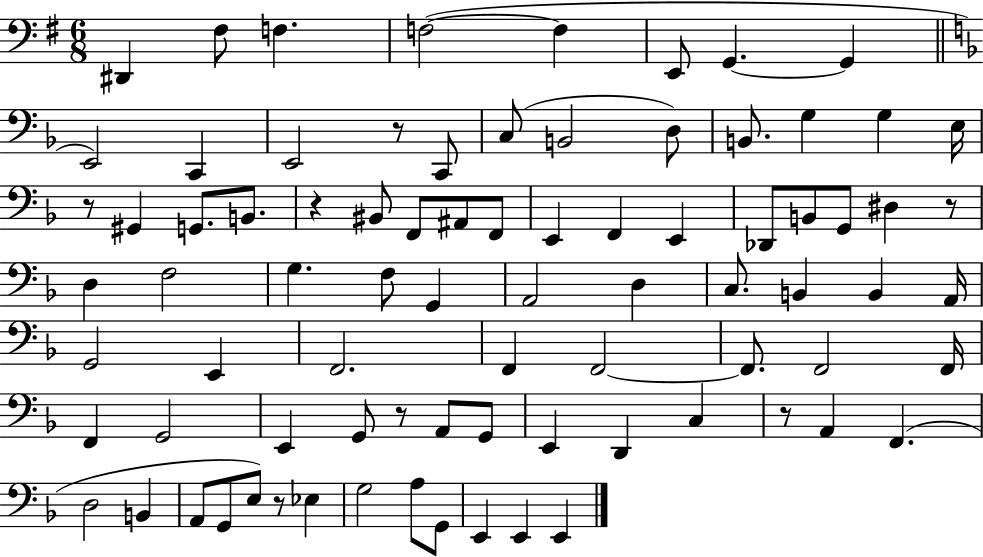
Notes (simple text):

D#2/q F#3/e F3/q. F3/h F3/q E2/e G2/q. G2/q E2/h C2/q E2/h R/e C2/e C3/e B2/h D3/e B2/e. G3/q G3/q E3/s R/e G#2/q G2/e. B2/e. R/q B#2/e F2/e A#2/e F2/e E2/q F2/q E2/q Db2/e B2/e G2/e D#3/q R/e D3/q F3/h G3/q. F3/e G2/q A2/h D3/q C3/e. B2/q B2/q A2/s G2/h E2/q F2/h. F2/q F2/h F2/e. F2/h F2/s F2/q G2/h E2/q G2/e R/e A2/e G2/e E2/q D2/q C3/q R/e A2/q F2/q. D3/h B2/q A2/e G2/e E3/e R/e Eb3/q G3/h A3/e G2/e E2/q E2/q E2/q